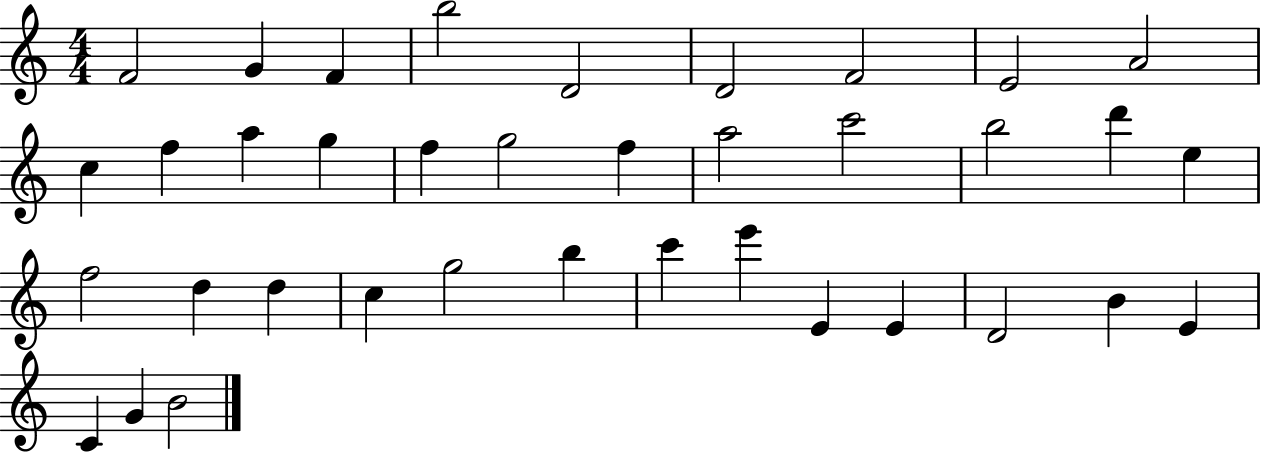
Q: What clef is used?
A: treble